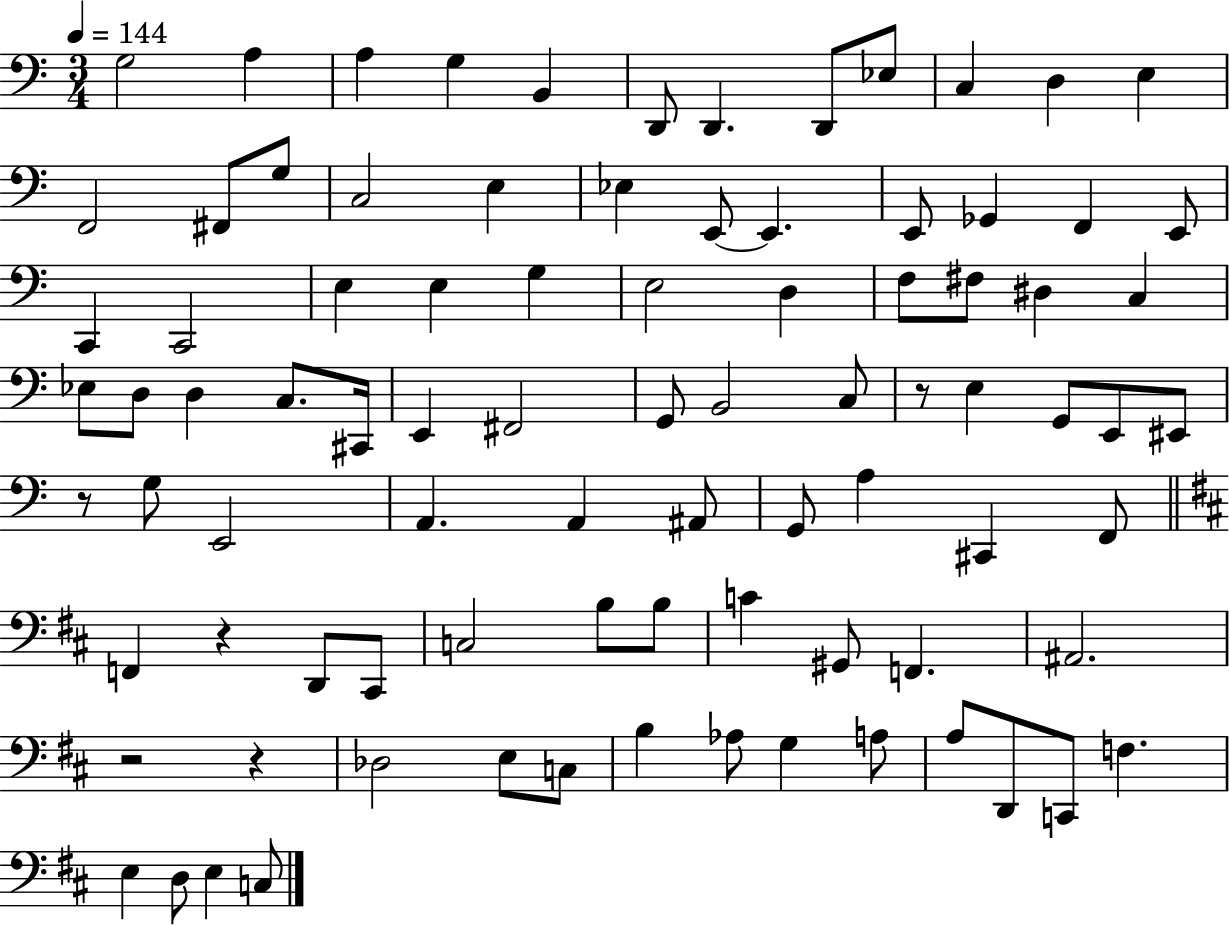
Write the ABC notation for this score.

X:1
T:
M:3/4
L:1/8
Q:1/4=144
K:C clef=bass
G,4 A,2 | A,2 G,2 B,,2 | D,, D,,3 D,, _E, | C,2 D,2 E,2 |
F,,4 ^F,, G, | C,4 E,2 | _E,2 =E,,- =E,,3 | E,, _G,,2 F,,2 E,, |
C,,2 C,,4 | E,2 E,2 G,2 | E,4 D,2 | F, ^F, ^D,2 C,2 |
_E, D, D,2 C,3/2 ^C,,/2 | E,,2 ^F,,4 | G,, B,,4 C, | z E,2 G,, E,, ^E,, |
z G, E,,4 | A,,3 A,,2 ^A,, | G,, A,2 ^C,,2 F,, ||
K:Bm clef=bass
=F,,2 z2 D,, C,, | =C,4 B, B, | =C2 ^G,, =F,,3 | ^A,,6 |
z4 z2 | _D,4 E, =C, | B,2 _A, G,2 =A, | A, D,, =C,, =F,3 |
E,2 D, E,2 =C, |]